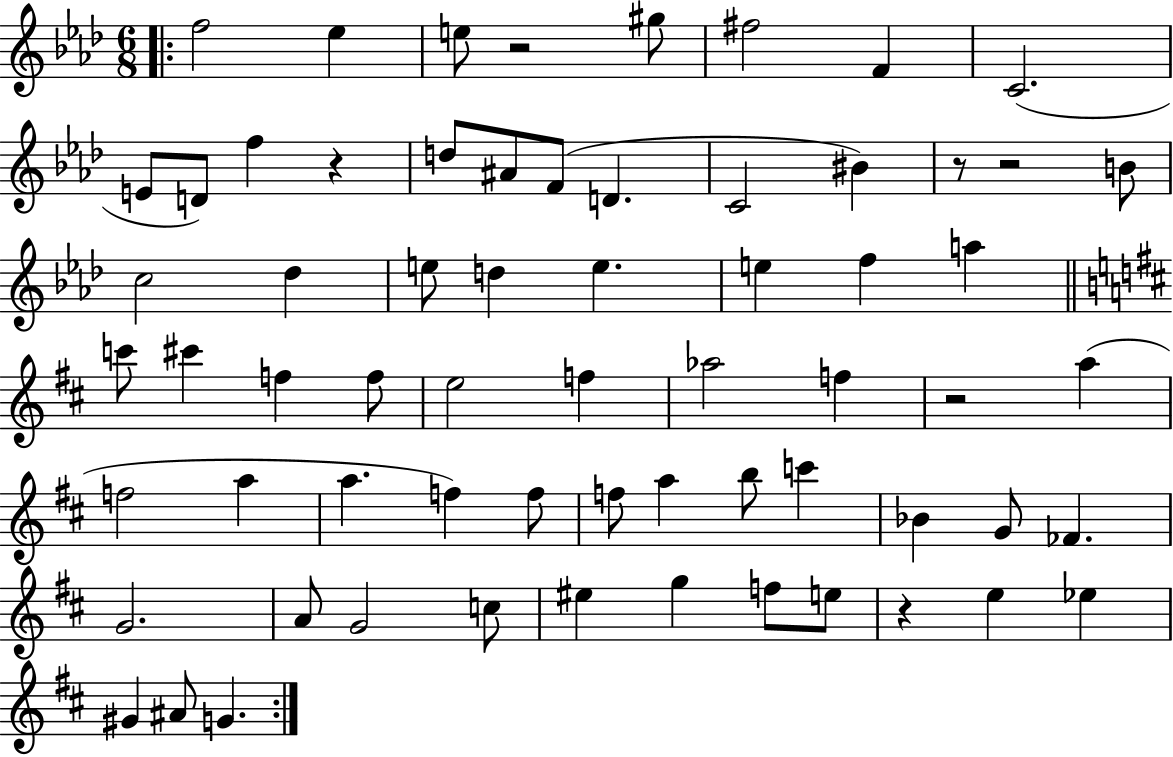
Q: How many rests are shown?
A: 6